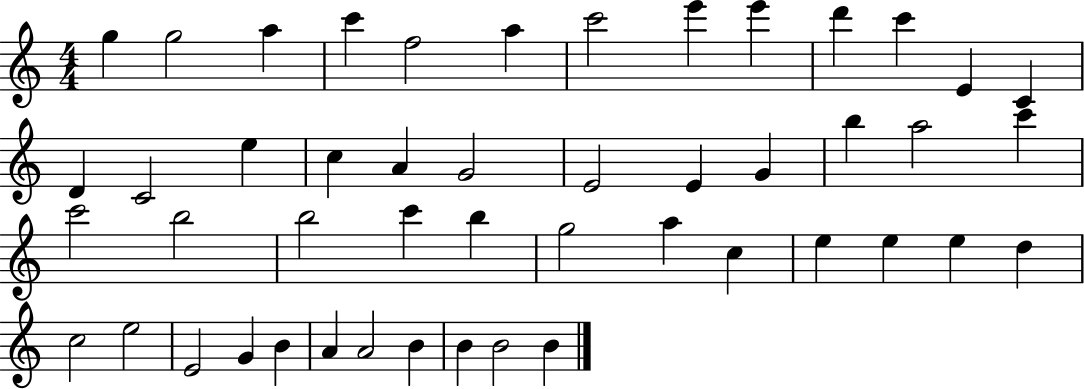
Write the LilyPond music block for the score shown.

{
  \clef treble
  \numericTimeSignature
  \time 4/4
  \key c \major
  g''4 g''2 a''4 | c'''4 f''2 a''4 | c'''2 e'''4 e'''4 | d'''4 c'''4 e'4 c'4 | \break d'4 c'2 e''4 | c''4 a'4 g'2 | e'2 e'4 g'4 | b''4 a''2 c'''4 | \break c'''2 b''2 | b''2 c'''4 b''4 | g''2 a''4 c''4 | e''4 e''4 e''4 d''4 | \break c''2 e''2 | e'2 g'4 b'4 | a'4 a'2 b'4 | b'4 b'2 b'4 | \break \bar "|."
}